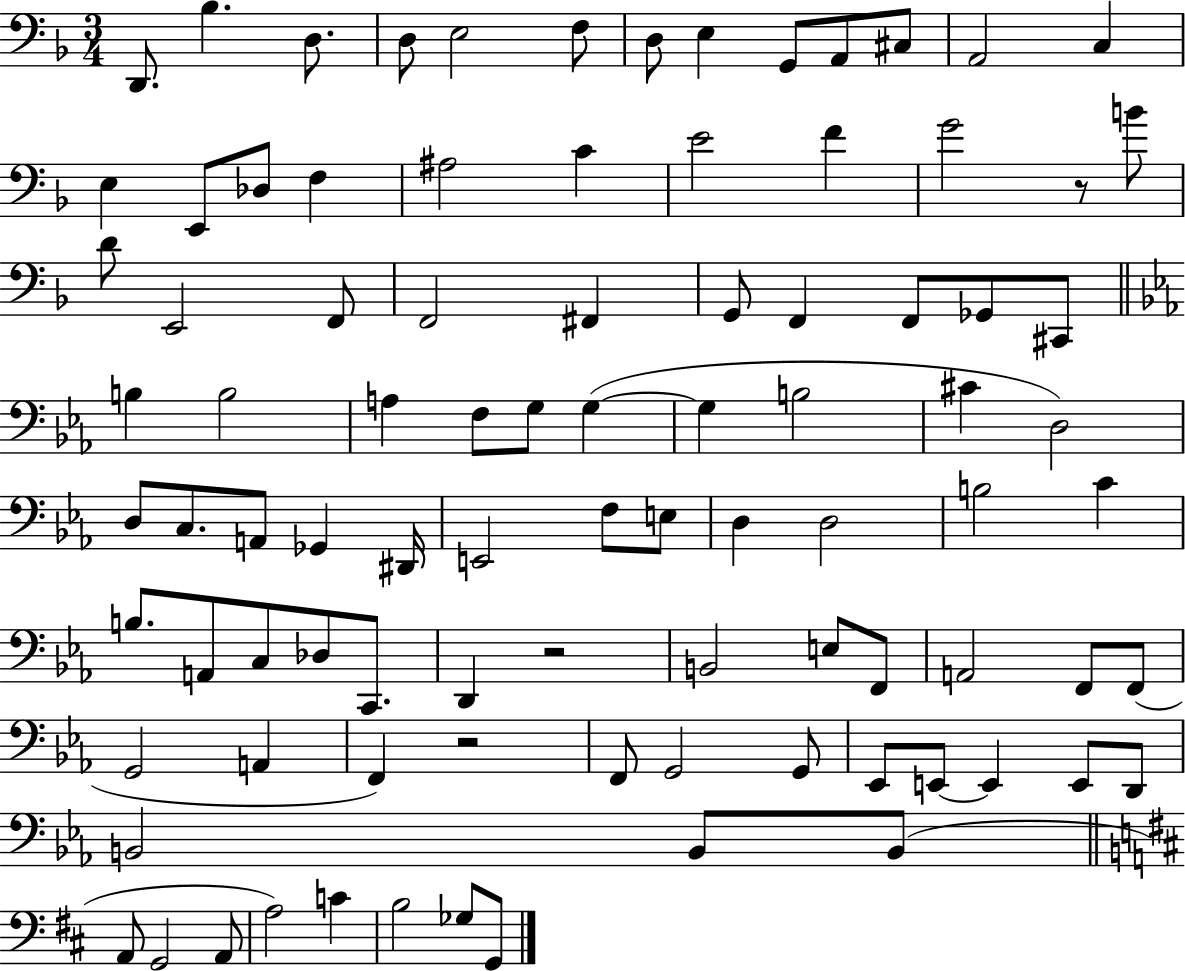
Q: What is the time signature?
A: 3/4